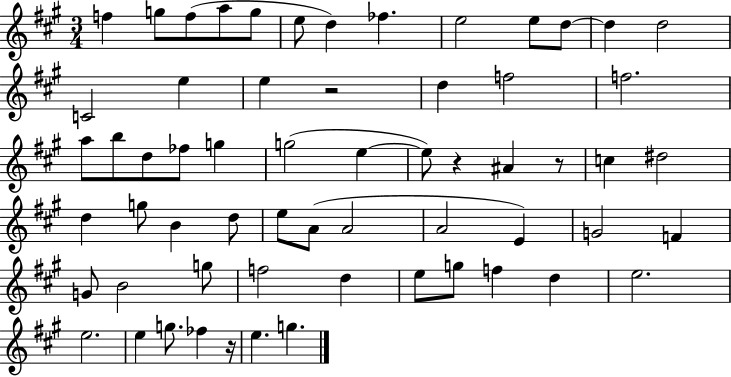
F5/q G5/e F5/e A5/e G5/e E5/e D5/q Fb5/q. E5/h E5/e D5/e D5/q D5/h C4/h E5/q E5/q R/h D5/q F5/h F5/h. A5/e B5/e D5/e Fb5/e G5/q G5/h E5/q E5/e R/q A#4/q R/e C5/q D#5/h D5/q G5/e B4/q D5/e E5/e A4/e A4/h A4/h E4/q G4/h F4/q G4/e B4/h G5/e F5/h D5/q E5/e G5/e F5/q D5/q E5/h. E5/h. E5/q G5/e. Fb5/q R/s E5/q. G5/q.